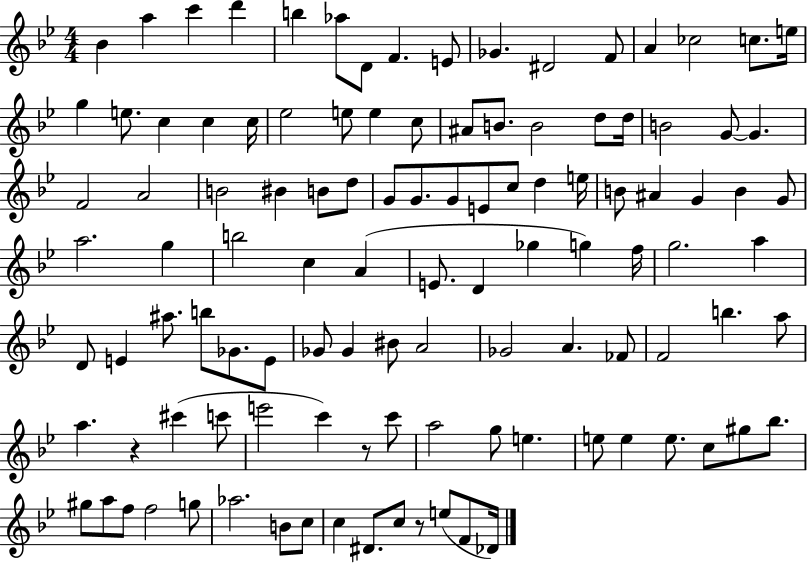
{
  \clef treble
  \numericTimeSignature
  \time 4/4
  \key bes \major
  bes'4 a''4 c'''4 d'''4 | b''4 aes''8 d'8 f'4. e'8 | ges'4. dis'2 f'8 | a'4 ces''2 c''8. e''16 | \break g''4 e''8. c''4 c''4 c''16 | ees''2 e''8 e''4 c''8 | ais'8 b'8. b'2 d''8 d''16 | b'2 g'8~ g'4. | \break f'2 a'2 | b'2 bis'4 b'8 d''8 | g'8 g'8. g'8 e'8 c''8 d''4 e''16 | b'8 ais'4 g'4 b'4 g'8 | \break a''2. g''4 | b''2 c''4 a'4( | e'8. d'4 ges''4 g''4) f''16 | g''2. a''4 | \break d'8 e'4 ais''8. b''8 ges'8. e'8 | ges'8 ges'4 bis'8 a'2 | ges'2 a'4. fes'8 | f'2 b''4. a''8 | \break a''4. r4 cis'''4( c'''8 | e'''2 c'''4) r8 c'''8 | a''2 g''8 e''4. | e''8 e''4 e''8. c''8 gis''8 bes''8. | \break gis''8 a''8 f''8 f''2 g''8 | aes''2. b'8 c''8 | c''4 dis'8. c''8 r8 e''8( f'8 des'16) | \bar "|."
}